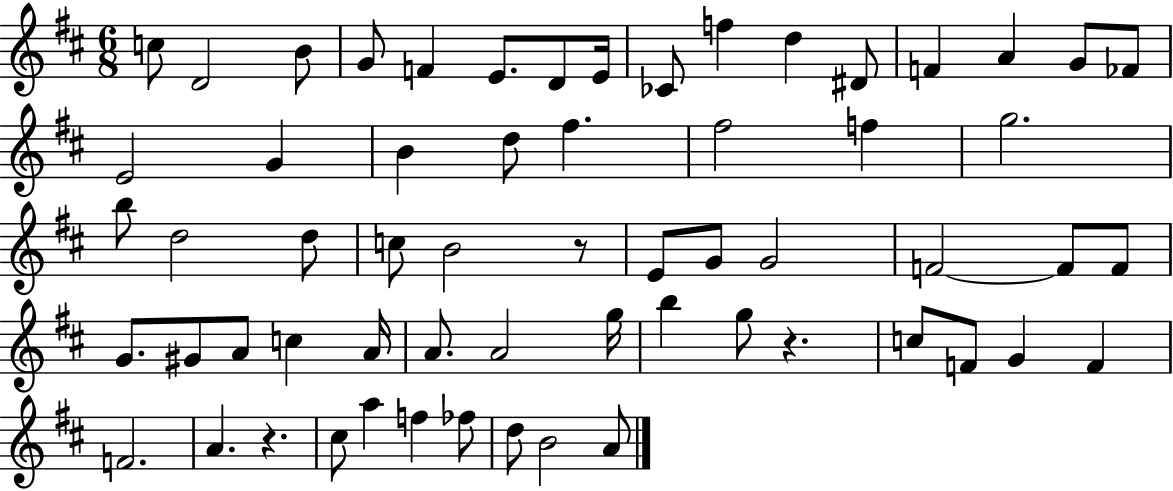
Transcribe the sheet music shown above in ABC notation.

X:1
T:
M:6/8
L:1/8
K:D
=c D4 B | G =F2 E3/2 D E/2 | _C =f2 d2 ^D | =F2 A2 G _F |
E4 G2 | B2 d f3 | f4 =f2 | g6 |
b d4 d | =c B4 z | E G G4 | =F4- =F =F |
G3/2 ^G A =c2 A/2 | A3/2 A4 g/2 | b2 g z3 | =c =F G2 =F2 |
=F6 | A3 z3 | c a2 =f2 _f | d B4 A |]